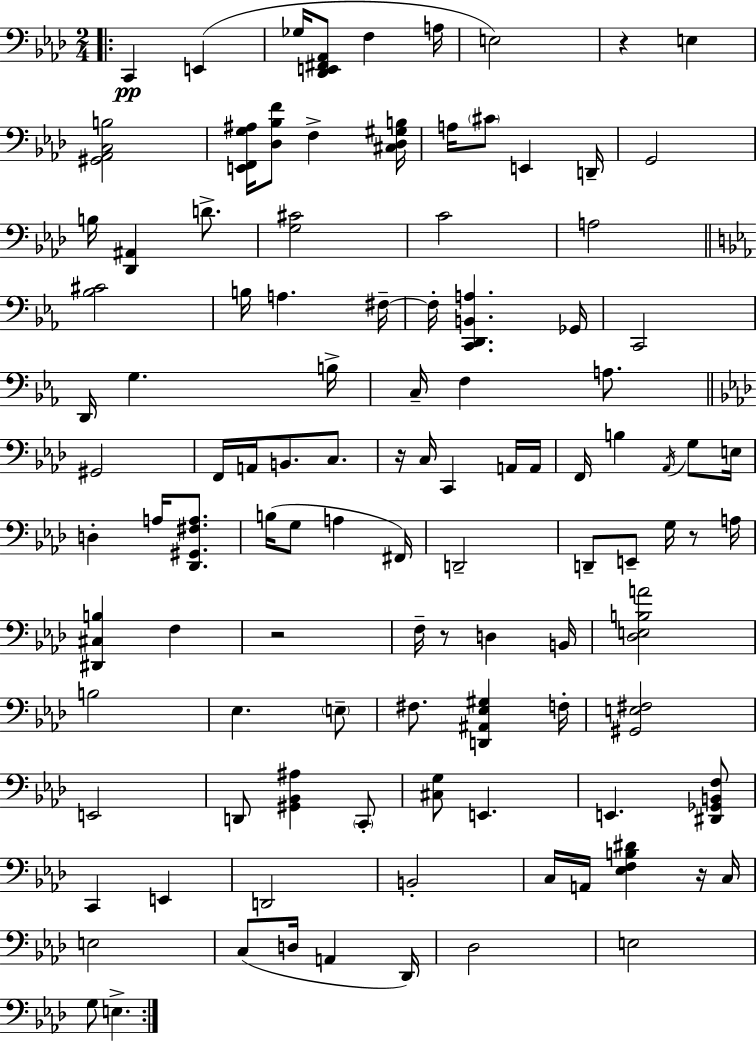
C2/q E2/q Gb3/s [Db2,E2,F#2,Ab2]/e F3/q A3/s E3/h R/q E3/q [G#2,Ab2,C3,B3]/h [E2,F2,G3,A#3]/s [Db3,Bb3,F4]/e F3/q [C#3,Db3,G#3,B3]/s A3/s C#4/e E2/q D2/s G2/h B3/s [Db2,A#2]/q D4/e. [G3,C#4]/h C4/h A3/h [Bb3,C#4]/h B3/s A3/q. F#3/s F#3/s [C2,D2,B2,A3]/q. Gb2/s C2/h D2/s G3/q. B3/s C3/s F3/q A3/e. G#2/h F2/s A2/s B2/e. C3/e. R/s C3/s C2/q A2/s A2/s F2/s B3/q {Ab2/s} G3/e E3/s D3/q A3/s [Db2,G#2,F#3,A3]/e. B3/s G3/e A3/q F#2/s D2/h D2/e E2/e G3/s R/e A3/s [D#2,C#3,B3]/q F3/q R/h F3/s R/e D3/q B2/s [Db3,E3,B3,A4]/h B3/h Eb3/q. E3/e F#3/e. [D2,A#2,Eb3,G#3]/q F3/s [G#2,E3,F#3]/h E2/h D2/e [G#2,Bb2,A#3]/q C2/e [C#3,G3]/e E2/q. E2/q. [D#2,Gb2,B2,F3]/e C2/q E2/q D2/h B2/h C3/s A2/s [Eb3,F3,B3,D#4]/q R/s C3/s E3/h C3/e D3/s A2/q Db2/s Db3/h E3/h G3/e E3/q.